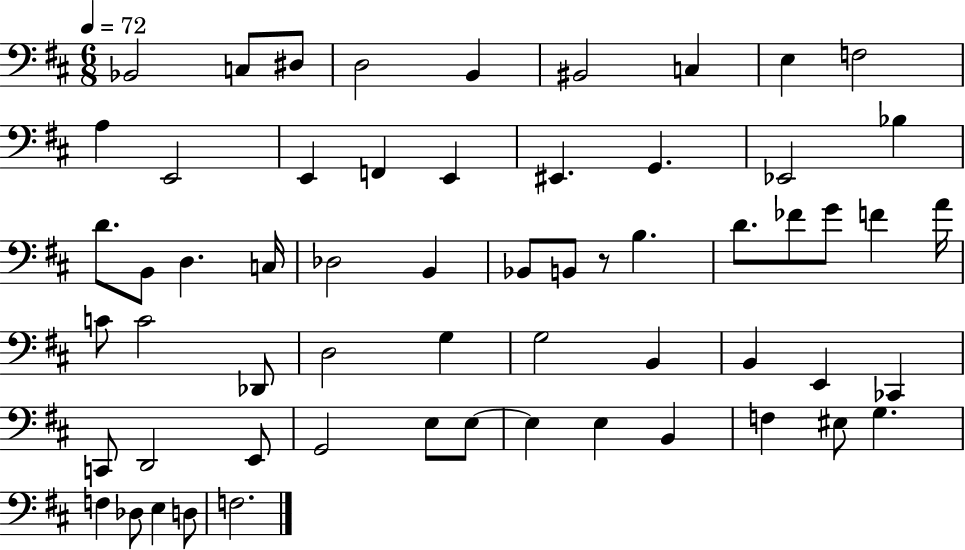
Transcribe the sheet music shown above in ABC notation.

X:1
T:
M:6/8
L:1/8
Q:1/4=72
K:D clef=bass
_B,,4 =C, ^D, | D,4 B,,2 | ^B,,4 =C,2 | E,2 =F,4 |
A,2 E,,4 | E,,2 =F,,2 E,,2 | ^E,,3 G,,3 | _E,,4 _B,2 |
D3/2 B,, D,3 =C,/2 | _D,4 B,,2 | _B,, =B,, z =B,3 | D3/2 _F G =F2 A/2 |
=C =C4 _D,, | D,4 G,2 | G,4 B,,2 | B,,2 E,,2 _C,,2 |
=C,, D,,4 E,, | G,,4 E, E,- | E,2 E,2 B,,2 | =F,2 ^E, G,3 |
=F,2 _D, E,2 =D, | =F,6 |]